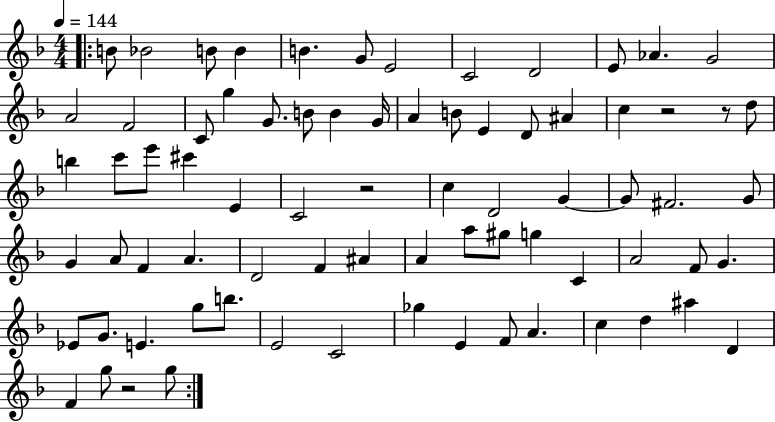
B4/e Bb4/h B4/e B4/q B4/q. G4/e E4/h C4/h D4/h E4/e Ab4/q. G4/h A4/h F4/h C4/e G5/q G4/e. B4/e B4/q G4/s A4/q B4/e E4/q D4/e A#4/q C5/q R/h R/e D5/e B5/q C6/e E6/e C#6/q E4/q C4/h R/h C5/q D4/h G4/q G4/e F#4/h. G4/e G4/q A4/e F4/q A4/q. D4/h F4/q A#4/q A4/q A5/e G#5/e G5/q C4/q A4/h F4/e G4/q. Eb4/e G4/e. E4/q. G5/e B5/e. E4/h C4/h Gb5/q E4/q F4/e A4/q. C5/q D5/q A#5/q D4/q F4/q G5/e R/h G5/e